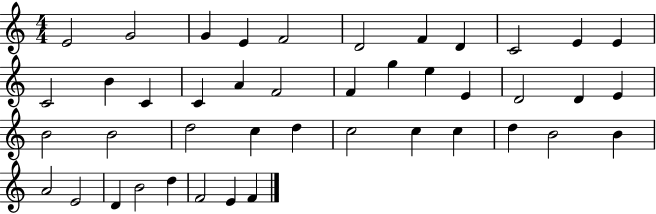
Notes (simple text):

E4/h G4/h G4/q E4/q F4/h D4/h F4/q D4/q C4/h E4/q E4/q C4/h B4/q C4/q C4/q A4/q F4/h F4/q G5/q E5/q E4/q D4/h D4/q E4/q B4/h B4/h D5/h C5/q D5/q C5/h C5/q C5/q D5/q B4/h B4/q A4/h E4/h D4/q B4/h D5/q F4/h E4/q F4/q